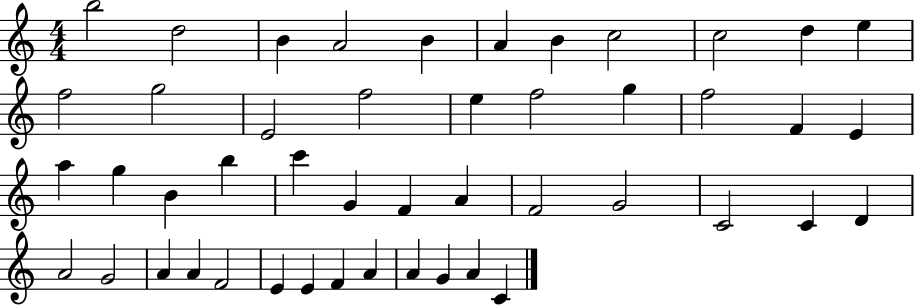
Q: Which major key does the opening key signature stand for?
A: C major